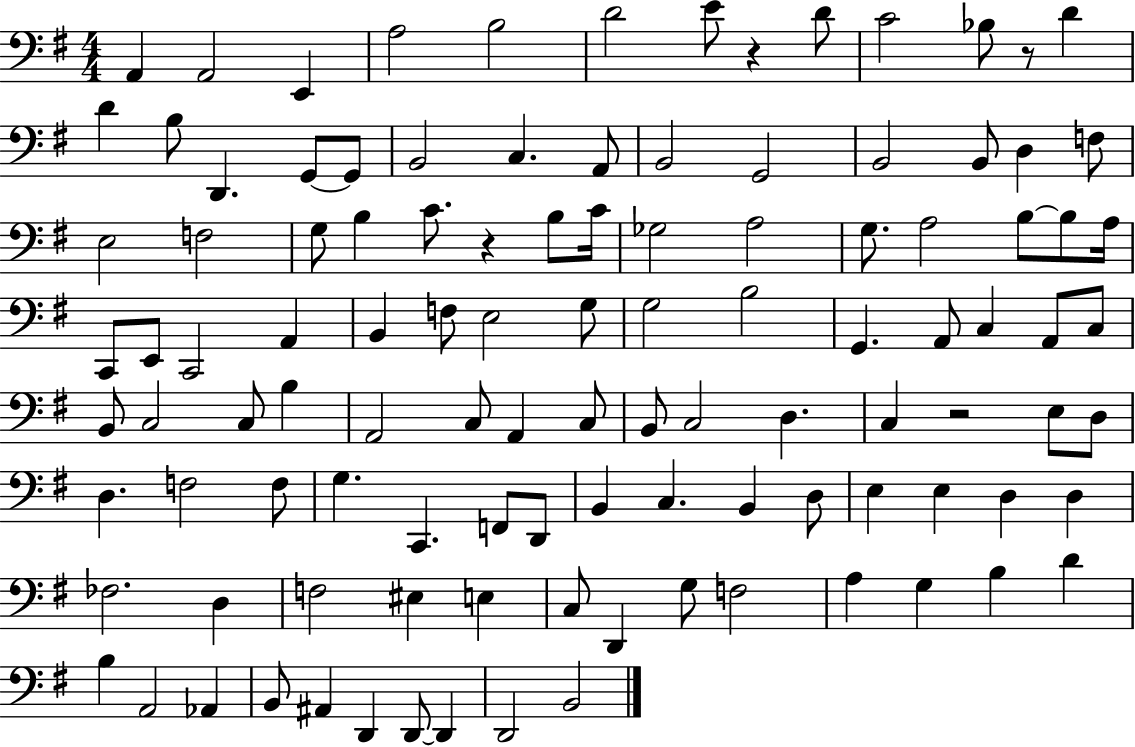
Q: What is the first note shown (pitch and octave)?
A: A2